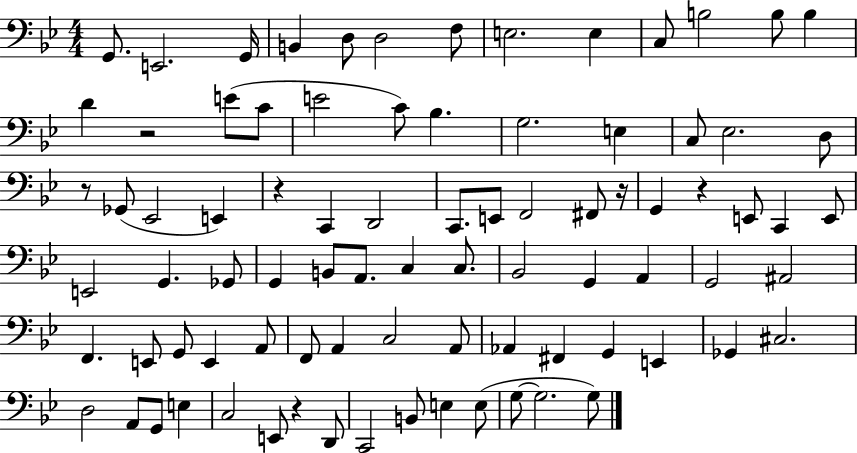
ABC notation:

X:1
T:
M:4/4
L:1/8
K:Bb clef=bass
G,,3/2 =E,,6 G,,/2 | =B,,2 D, D,4 F, | =E,6 =E,2 | C, =B,4 =B, =B,2 |
D2 z4 (=E C | =E4 C) B,3 | G,6 =E,2 | C, E,6 D, |
z (_G,, E,,4 =E,,2) | z2 C,,2 D,,4 | C,,3/2 =E,, F,,4 ^F,, z/2 | G,,2 z2 =E,, C,,2 =E,, |
=E,,4 G,,3 _G,, | G,,2 =B,, A,,3/2 C,2 C,3/2 | B,,4 G,,2 A,,2 | G,,4 ^A,,4 |
F,,3 =E,, G,, =E,,2 A,, | F,, A,,2 C,4 A,, | _A,,2 ^F,,2 G,,2 =E,,2 | _G,,2 ^C,6 |
D,4 A,, G,, =E,2 | C,4 =E,, z2 D,, | C,,4 =B,, =E,2 (=E, | G,- G,6 G,) |]